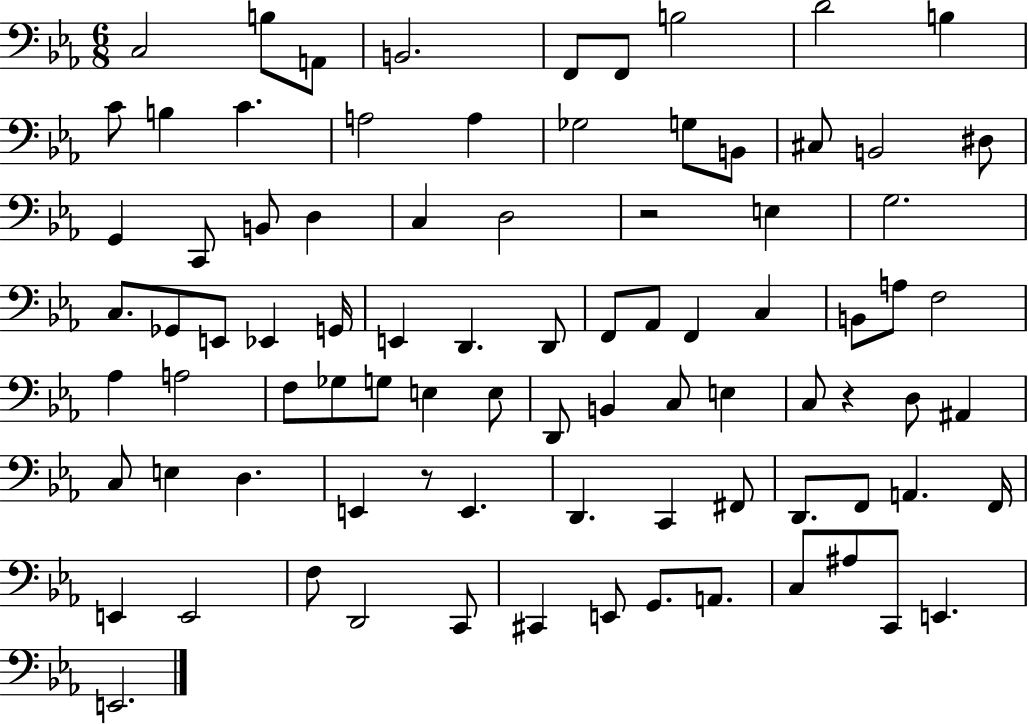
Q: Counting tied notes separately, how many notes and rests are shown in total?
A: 86